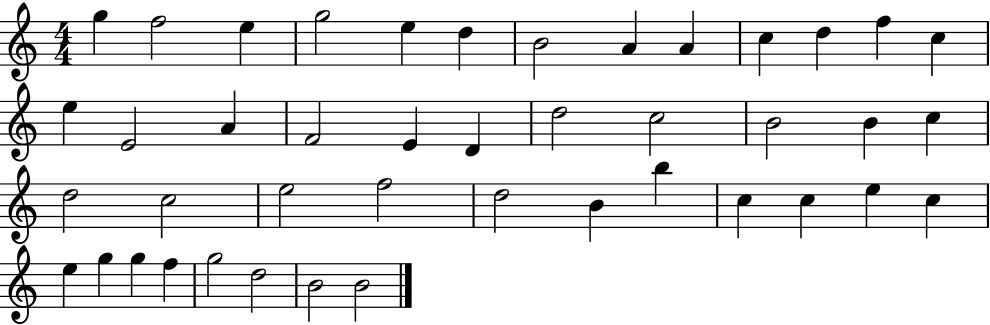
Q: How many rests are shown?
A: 0